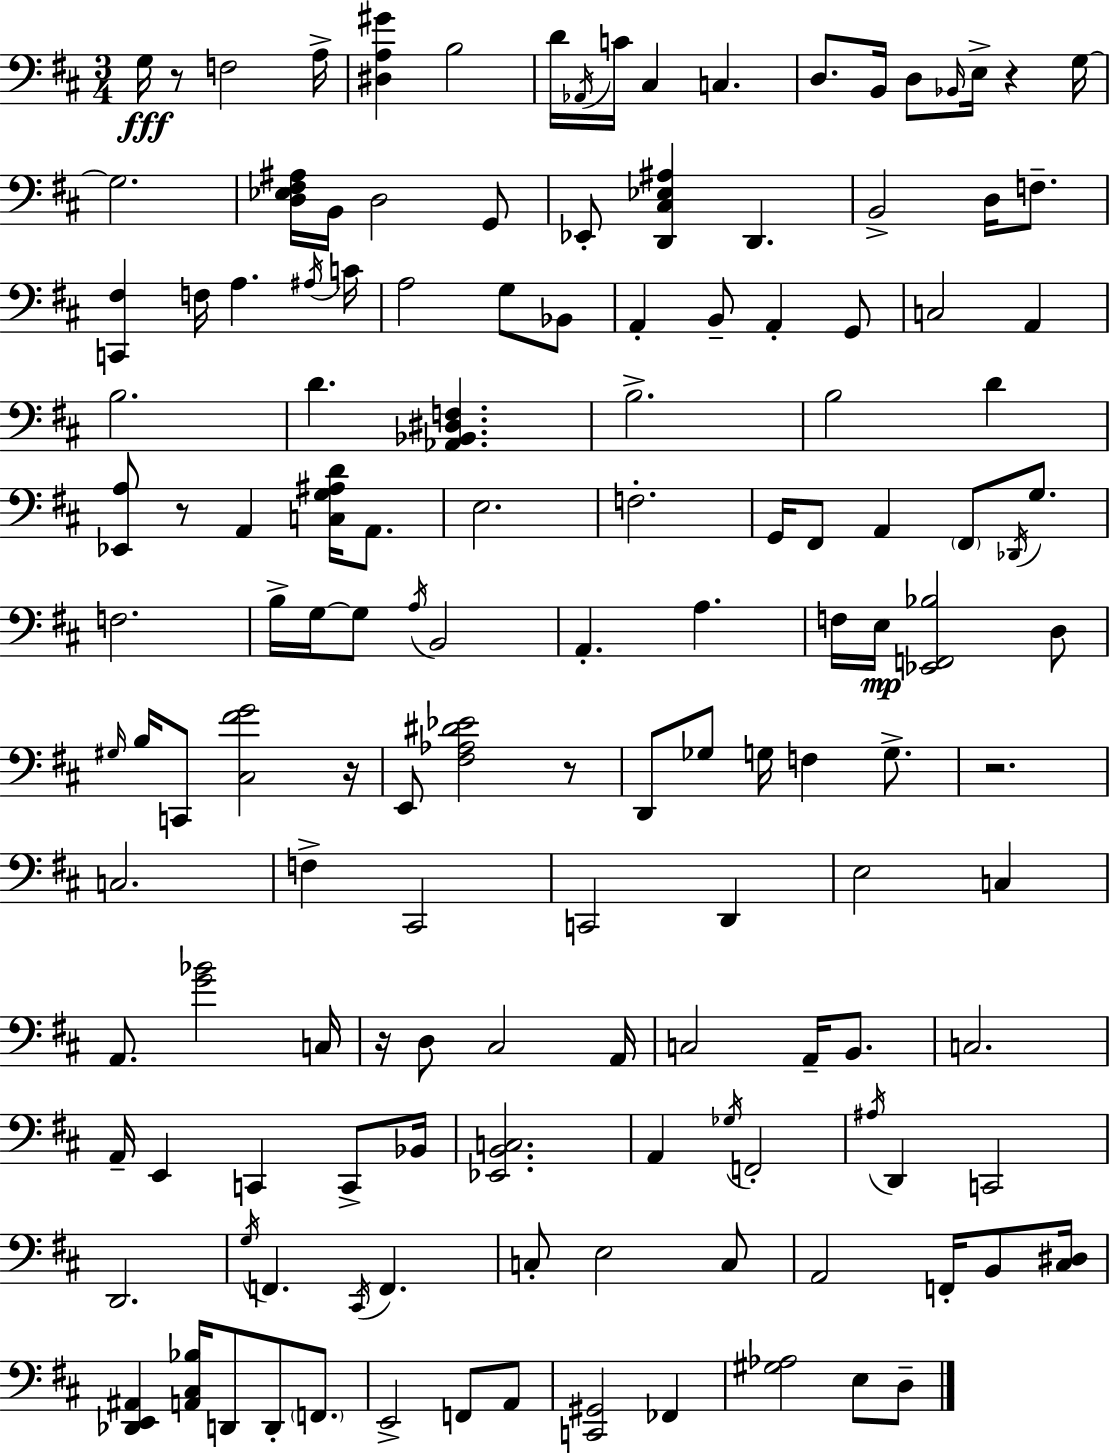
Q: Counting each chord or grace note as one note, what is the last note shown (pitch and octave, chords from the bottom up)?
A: D3